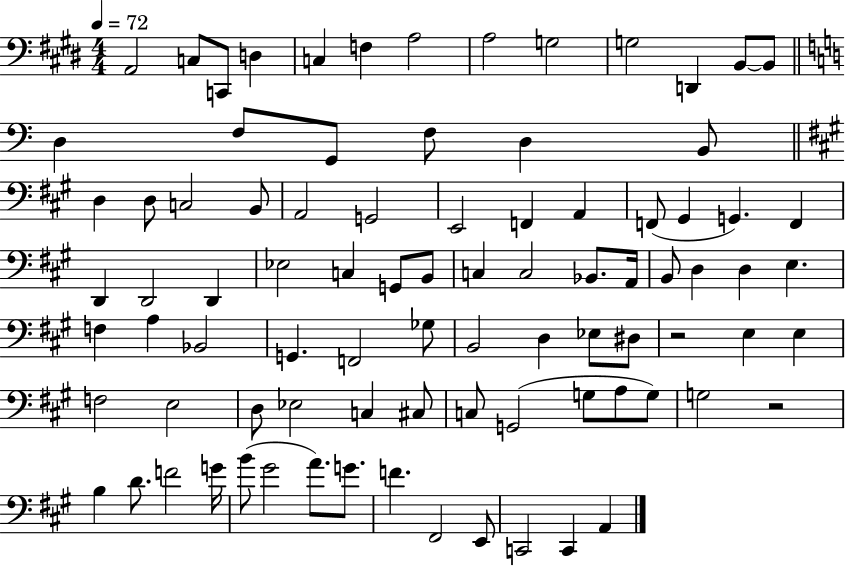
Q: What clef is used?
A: bass